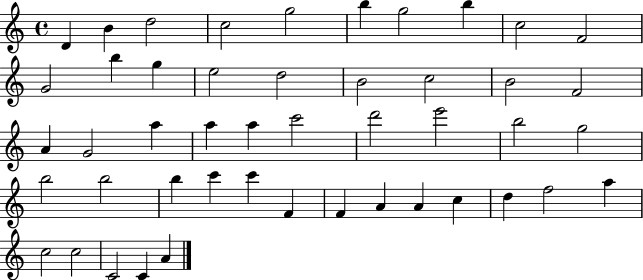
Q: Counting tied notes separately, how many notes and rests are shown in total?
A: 47